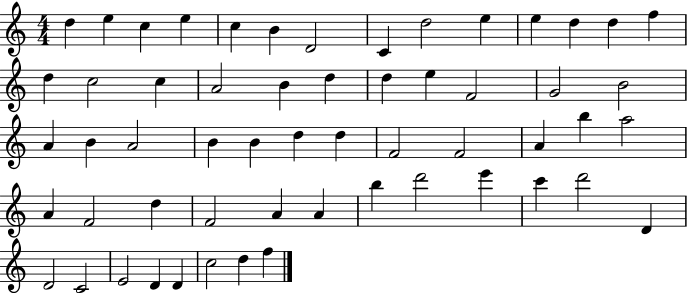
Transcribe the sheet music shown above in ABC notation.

X:1
T:
M:4/4
L:1/8
K:C
d2 e2 c2 e2 | c2 B2 D4 | C2 d4 e2 | e2 d2 d2 f2 |
d2 c4 c2 | A4 B2 d2 | d2 e2 F4 | G4 B4 |
A2 B2 A4 | B2 B2 d2 d2 | F4 F4 | A2 b2 a4 |
A2 F4 d2 | F4 A2 A2 | b2 d'4 e'2 | c'2 d'4 D2 |
D4 C4 | E4 D2 D2 | c4 d2 f2 |]